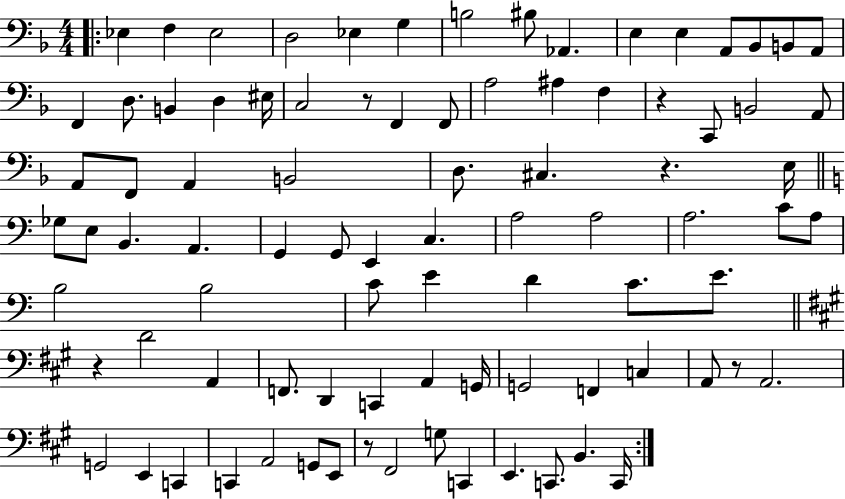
{
  \clef bass
  \numericTimeSignature
  \time 4/4
  \key f \major
  \repeat volta 2 { \bar ".|:" ees4 f4 ees2 | d2 ees4 g4 | b2 bis8 aes,4. | e4 e4 a,8 bes,8 b,8 a,8 | \break f,4 d8. b,4 d4 eis16 | c2 r8 f,4 f,8 | a2 ais4 f4 | r4 c,8 b,2 a,8 | \break a,8 f,8 a,4 b,2 | d8. cis4. r4. e16 | \bar "||" \break \key a \minor ges8 e8 b,4. a,4. | g,4 g,8 e,4 c4. | a2 a2 | a2. c'8 a8 | \break b2 b2 | c'8 e'4 d'4 c'8. e'8. | \bar "||" \break \key a \major r4 d'2 a,4 | f,8. d,4 c,4 a,4 g,16 | g,2 f,4 c4 | a,8 r8 a,2. | \break g,2 e,4 c,4 | c,4 a,2 g,8 e,8 | r8 fis,2 g8 c,4 | e,4. c,8. b,4. c,16 | \break }
}